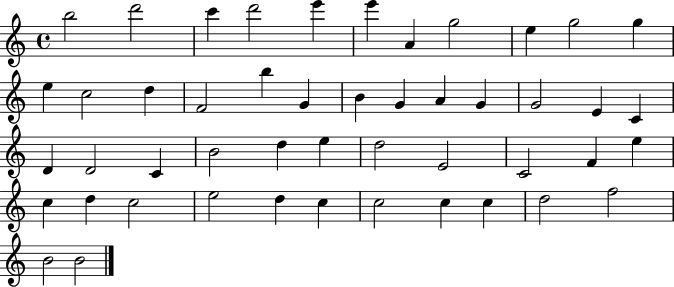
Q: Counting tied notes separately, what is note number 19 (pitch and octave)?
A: G4